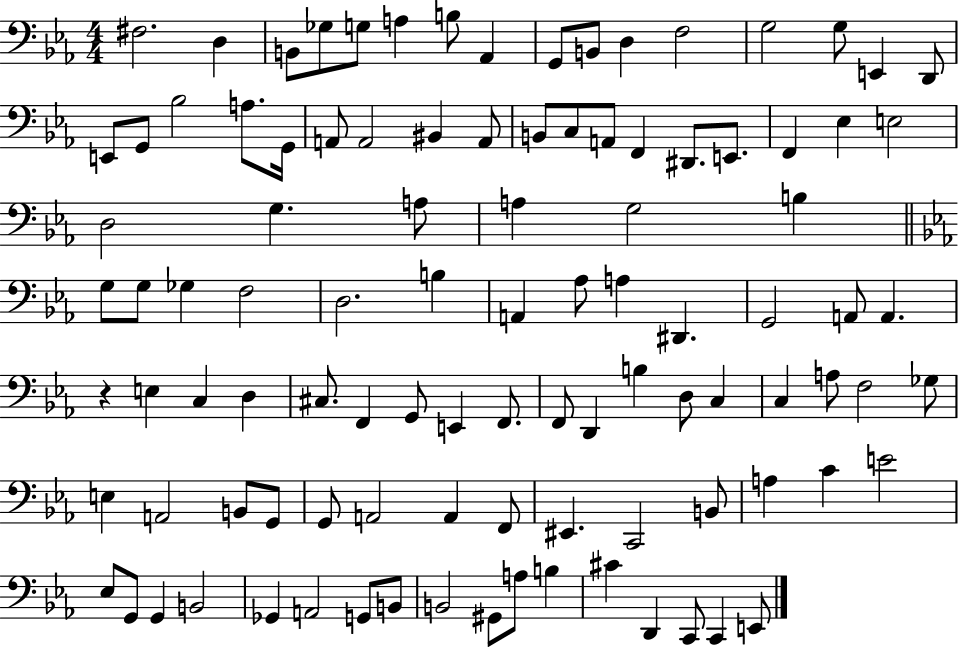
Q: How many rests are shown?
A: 1